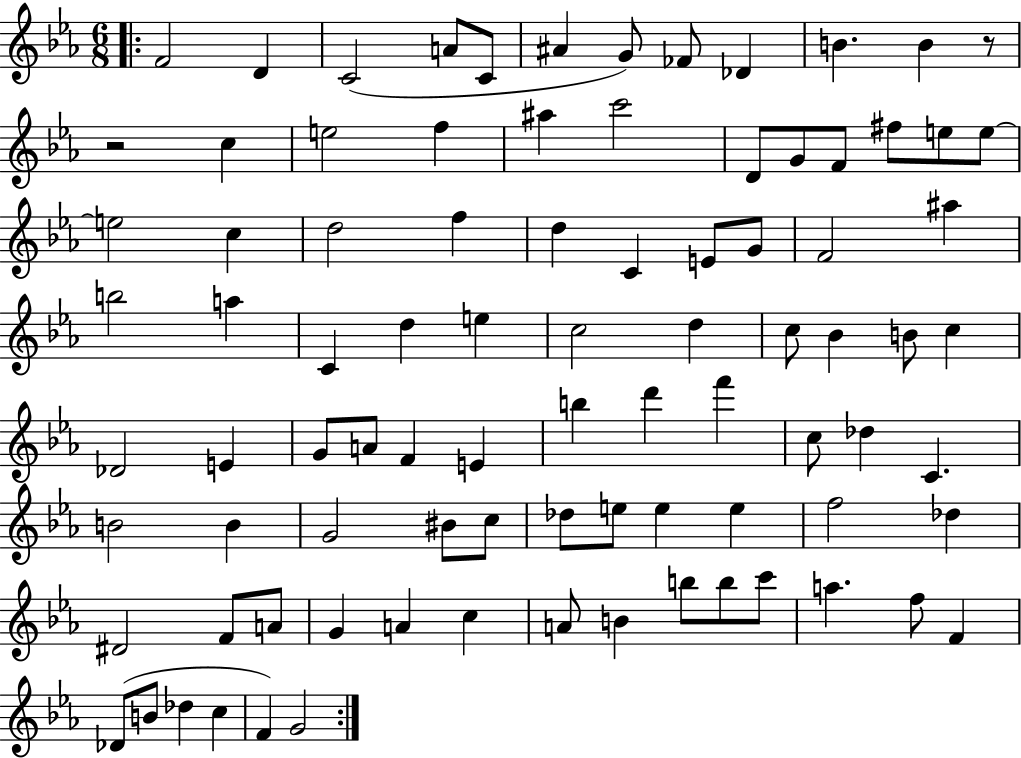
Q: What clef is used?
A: treble